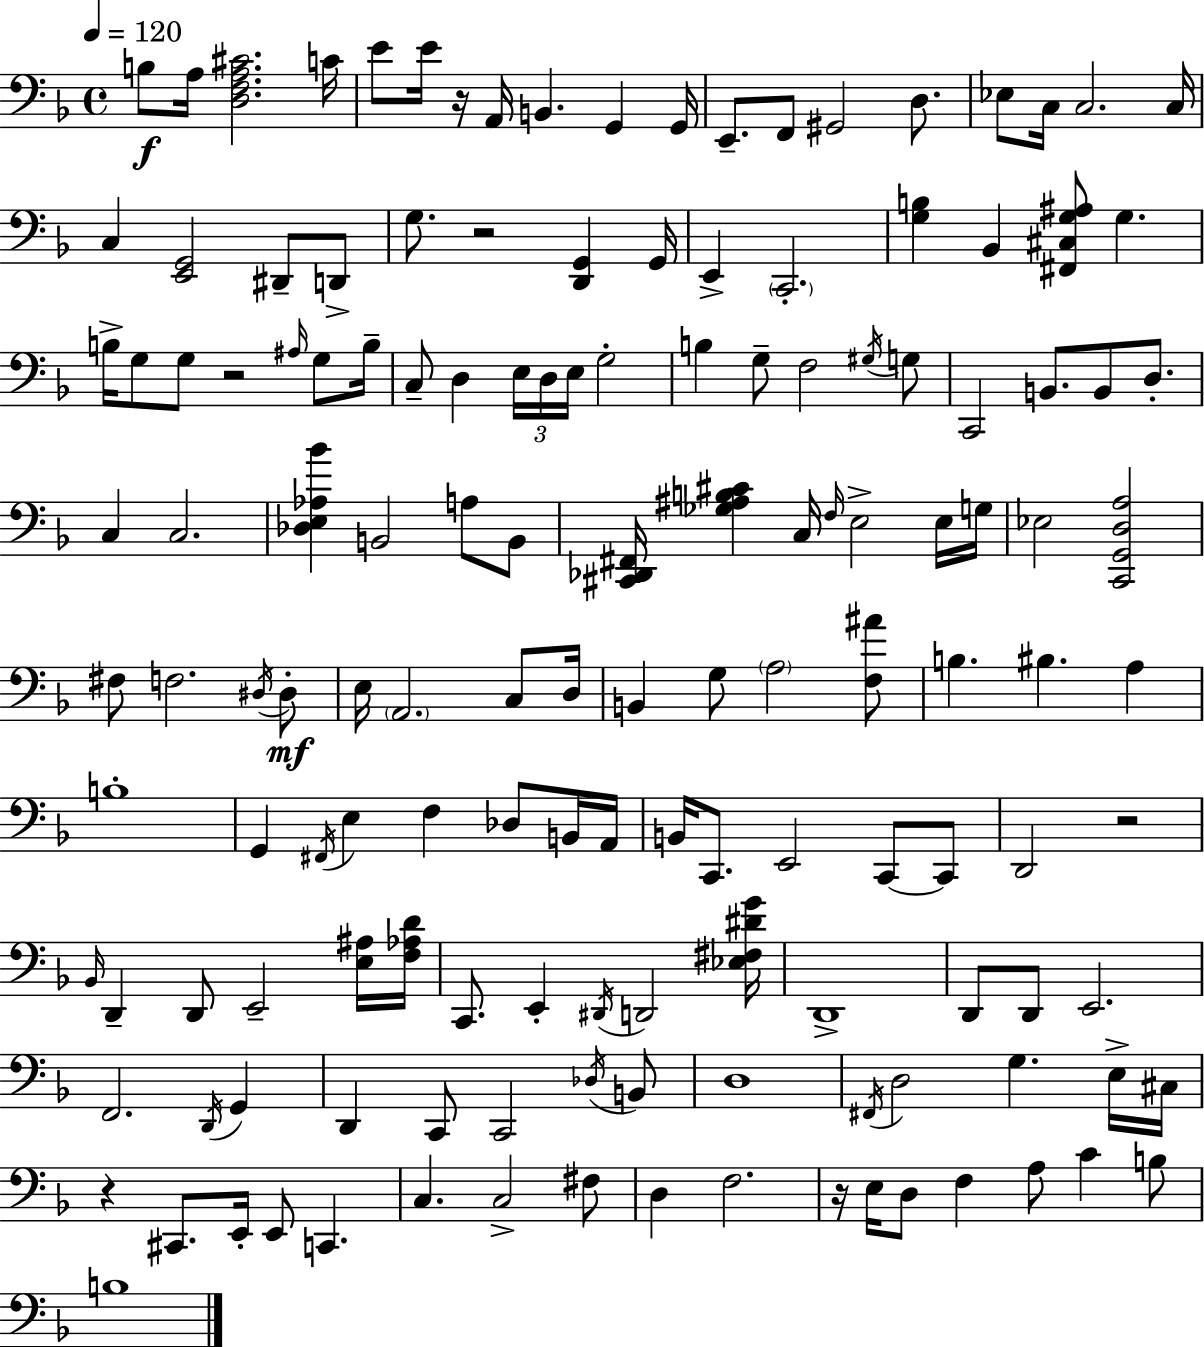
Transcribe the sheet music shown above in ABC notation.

X:1
T:
M:C
L:1/8
Q:1/4=120
K:Dm clef=bass
!f!=B, A,/2 [D,F,A,^C]6 =C/2 | E E/2 z/2 A,,/2 =B,,3 G,,2 G,,/2 | !tenuto!E,,3/2 F,, ^G,,4 D,3/2 | _E, C,/2 C,6 C,/2 |
C,2 [E,,G,,]4 !tenuto!^D,, !accent!=D,, | G,3/2 z4 [D,,G,,]2 G,,/2 | !accent!E,,2 .C,,6 | [G,=B,]2 _B,,2 [^F,,^C,G,^A,] G,3 |
!accent!=B,/2 G, G, z4 {^A,/2} G, !tenuto!=B,/2 | !tenuto!C, D,2 (3E,/2 D,/2 E,/2 .G,4 | =B,2 !tenuto!G, F,4 {/^G,/2} =G, | C,,4 =B,,3/2 =B,, .D,3/2 |
C,2 C,6 | [_D,E,_A,B]2 =B,,4 =A, =B,, | [^C,,_D,,^F,,]/2 [_G,^A,=B,^C]2 =C,/2 {=F,/2} !accent!E,4 E,/2 =G,/2 | _E,4 [C,,G,,D,A,]4 |
^F, =F,6 {/^D,/2} !mf!.^D, | E,/2 A,,6 C, D,/2 | =B,,2 G, A,4 [F,^A] | =B,3 ^B,3 A,2 |
.=B,8 | G,,2 {/^F,,/2} E,2 =F,2 _D, =B,,/2 A,,/2 | =B,,/2 C,,3/2 E,,4 C,,- C,, | D,,4 z4 |
{B,,/2} !tenuto!D,,2 D,, !tenuto!E,,4 [E,^A,]/2 [F,_A,D]/2 | C,,3/2 .E,,2 {/^D,,/2} =D,,4 [_E,^F,^DG]/2 | !accent!D,,8 | D,, D,, E,,6 |
F,,6 {/D,,/2} G,,2 | D,,2 C,, C,,4 {/_D,/2} =B,, | D,8 | {/^F,,/2} D,4 G,3 !accent!E,/2 ^C,/2 |
z2 ^C,,3/2 .E,,/2 E,, =C,,3 | C,3 !accent!C,4 ^F, | D,2 F,6 | z/2 E,/2 D, F,2 A, C2 =B, |
=B,8 |]